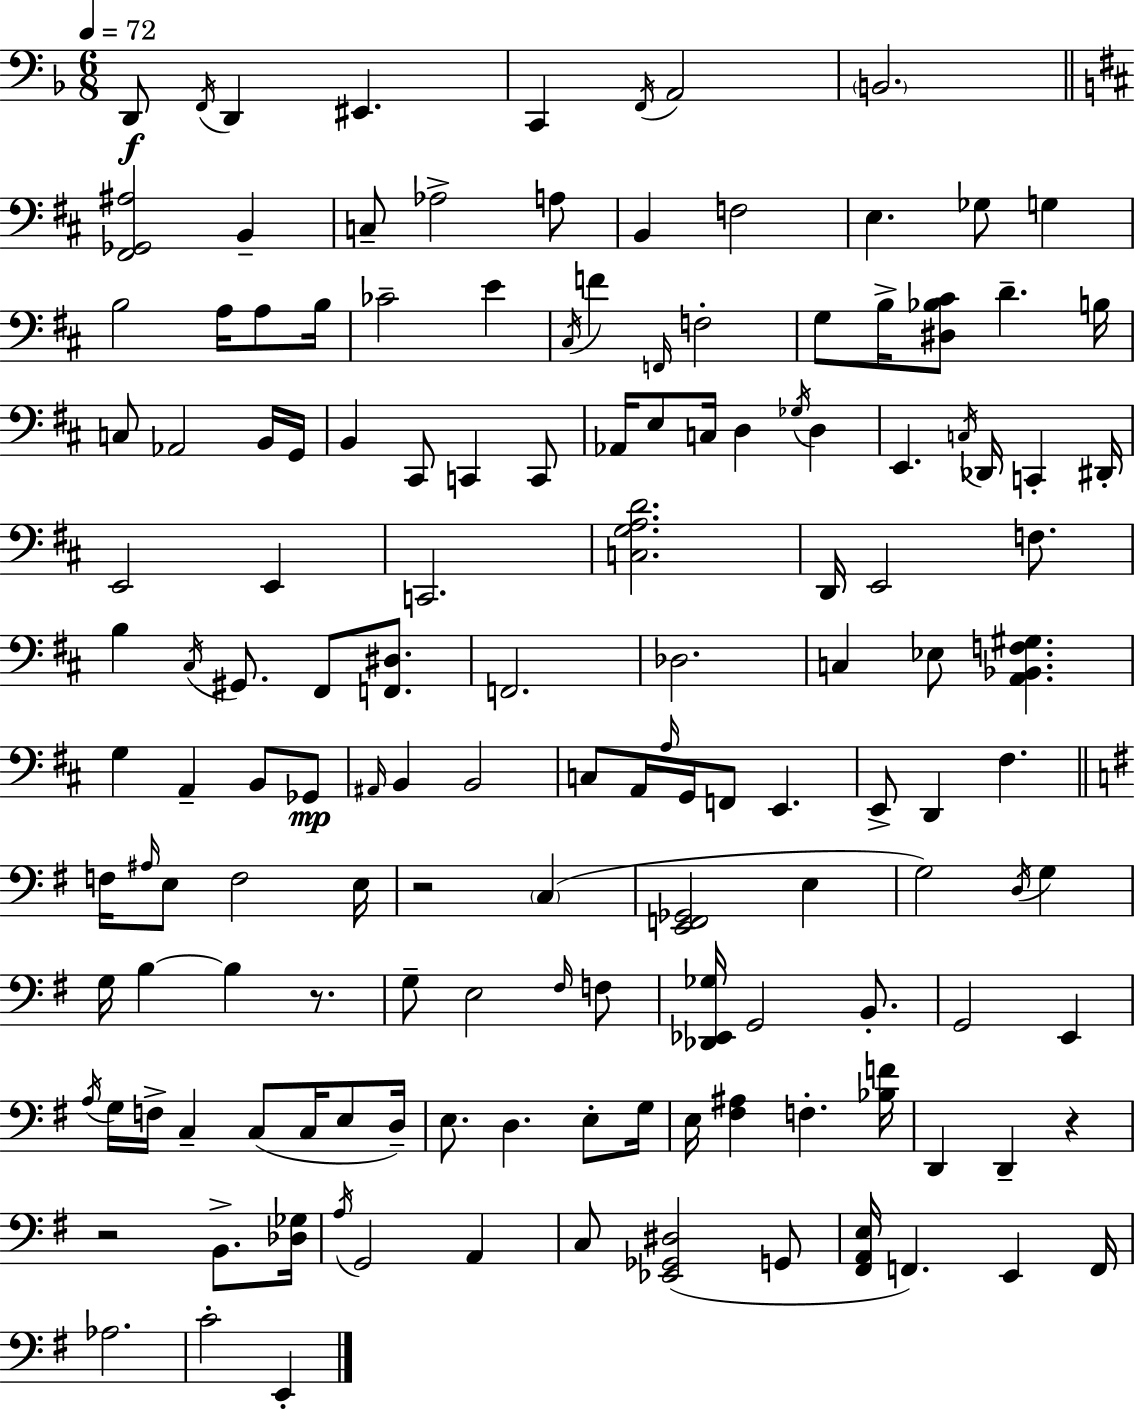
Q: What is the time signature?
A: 6/8